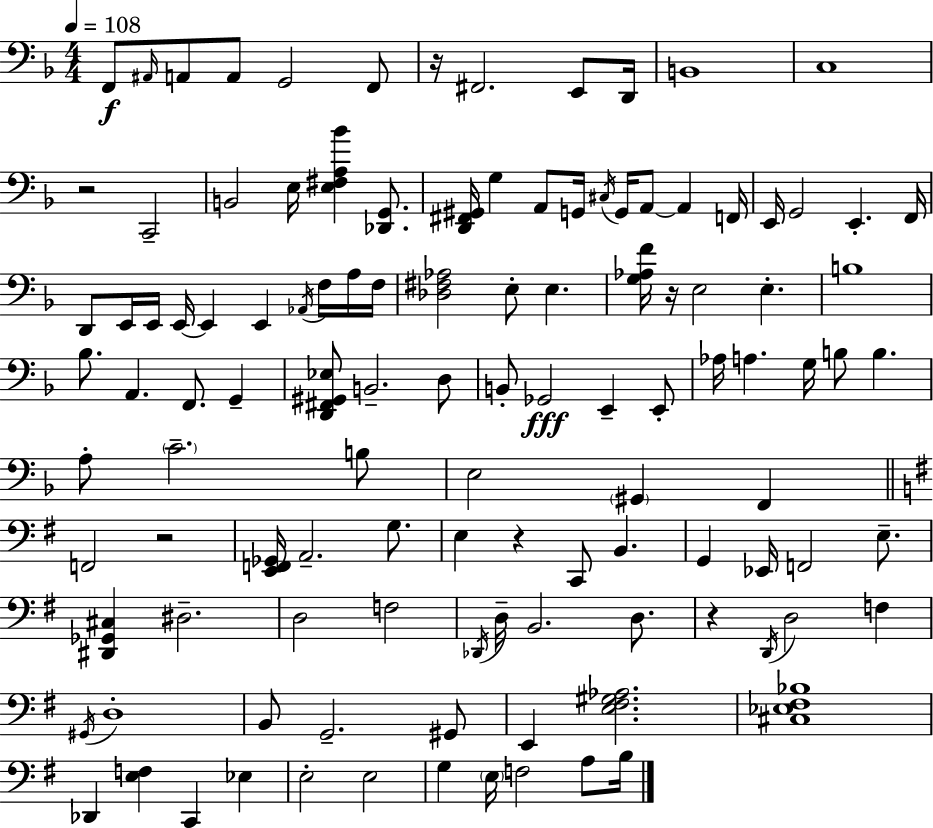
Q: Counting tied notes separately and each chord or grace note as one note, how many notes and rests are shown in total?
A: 115